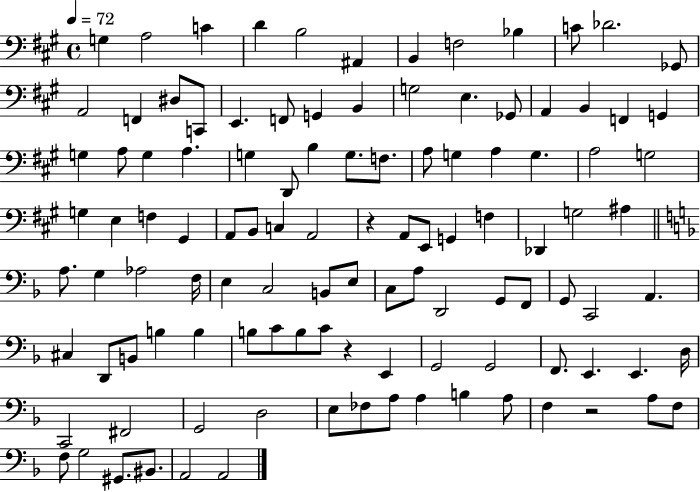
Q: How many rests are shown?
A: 3